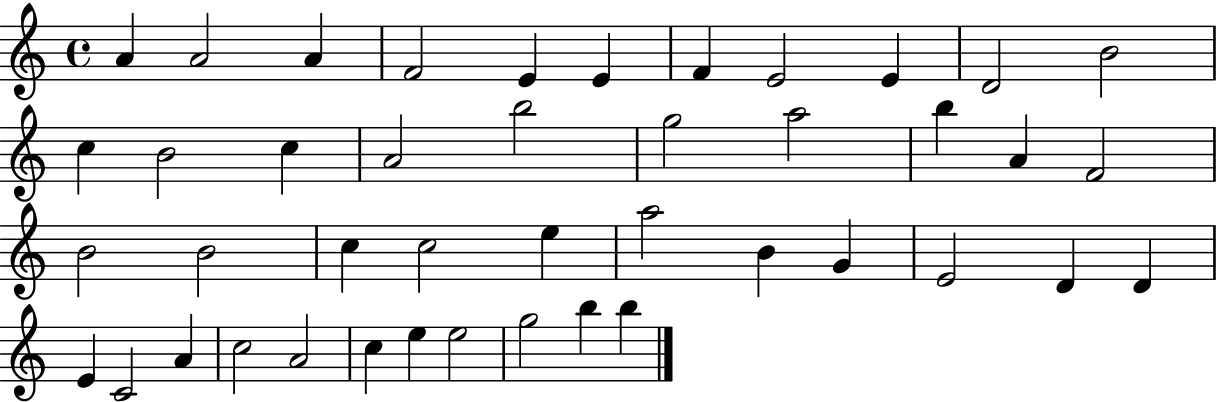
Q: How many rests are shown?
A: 0